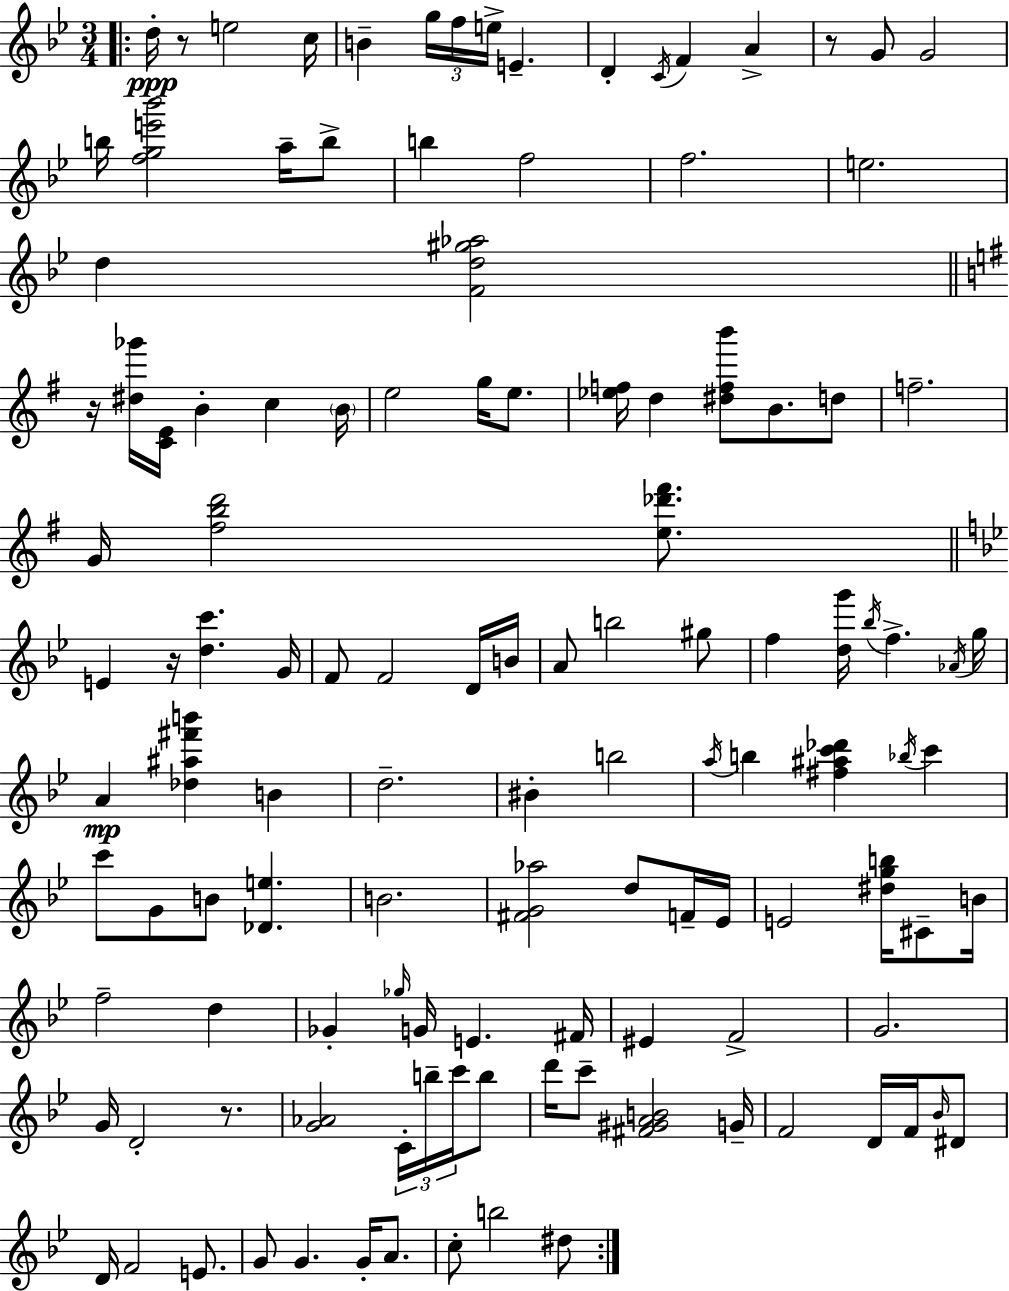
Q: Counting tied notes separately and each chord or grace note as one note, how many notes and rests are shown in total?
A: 122